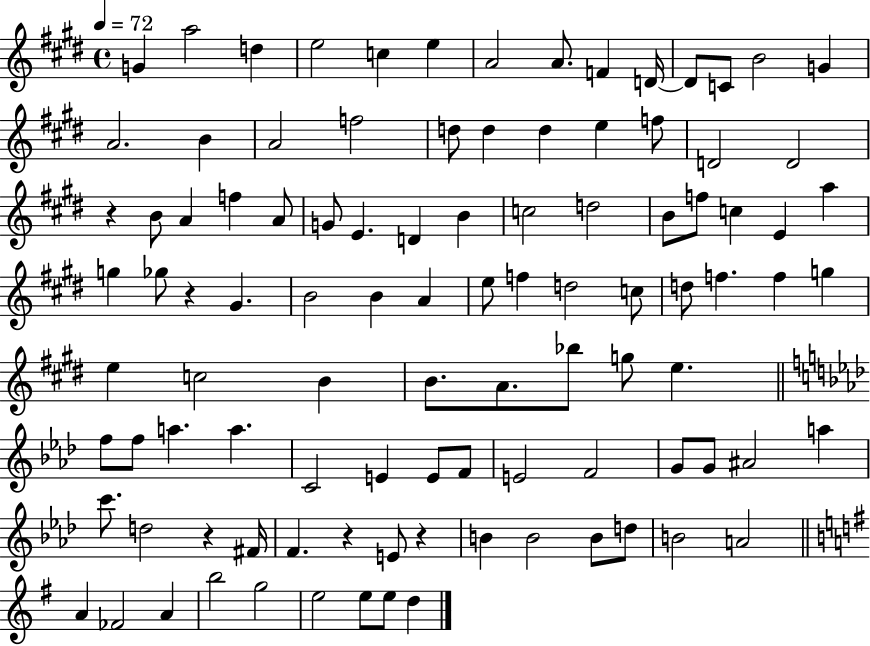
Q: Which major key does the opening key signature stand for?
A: E major